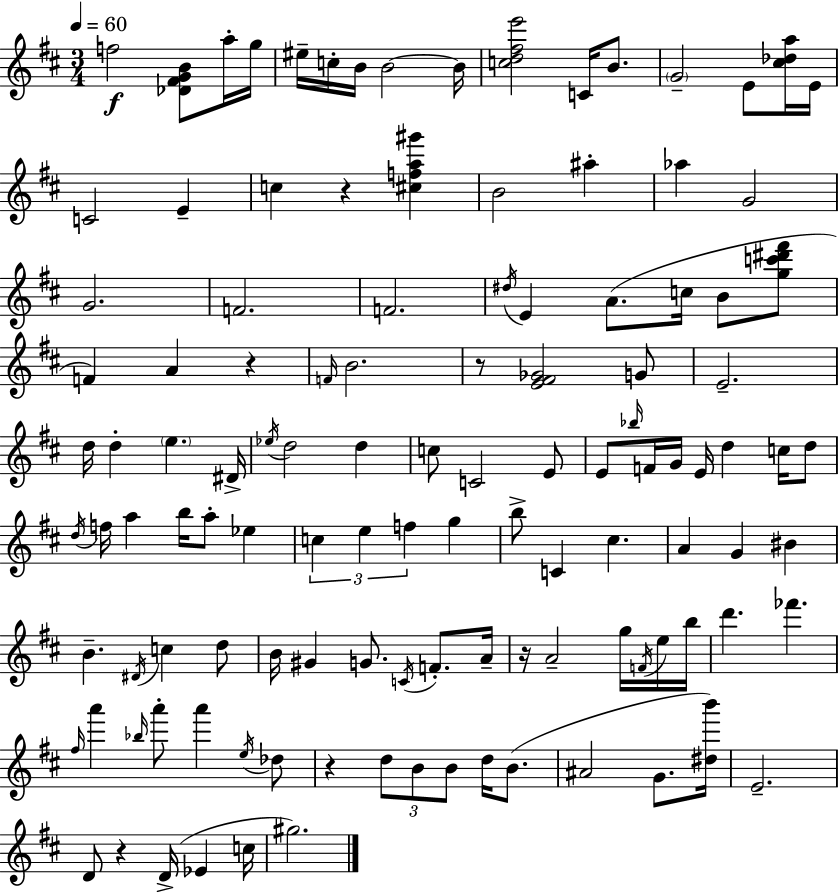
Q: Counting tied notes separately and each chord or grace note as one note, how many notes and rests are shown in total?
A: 118